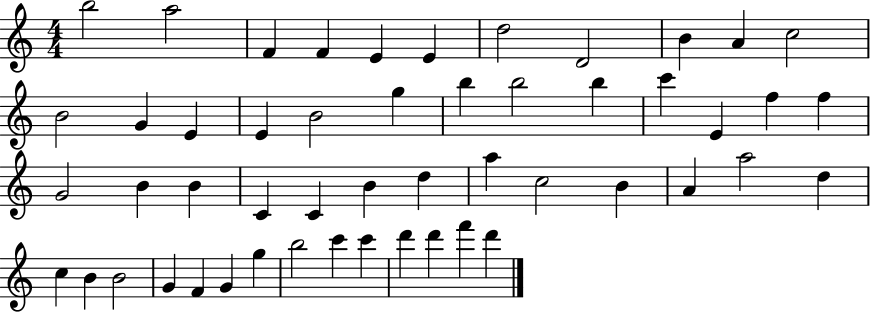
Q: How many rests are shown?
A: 0